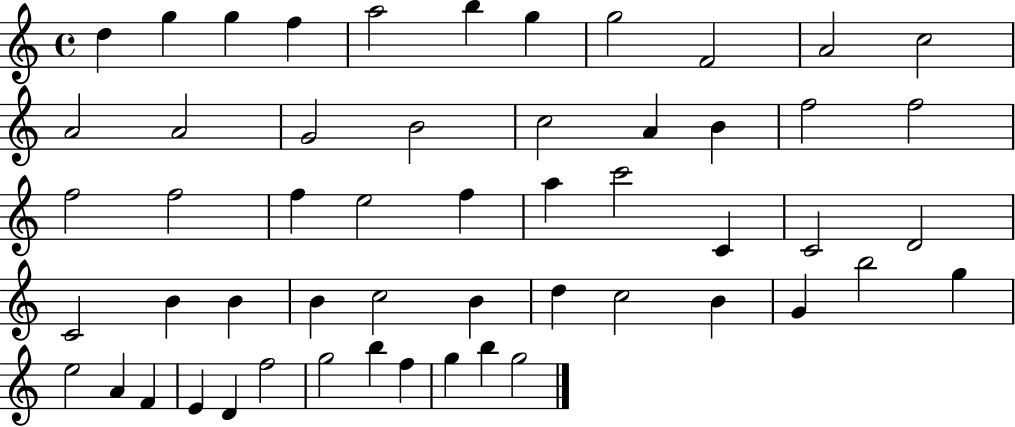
X:1
T:
M:C
L:1/8
K:C
d2 g2 g2 f2 | a4 b2 g2 | g4 F4 | A4 c4 |
A4 A4 | G4 B4 | c4 A2 B2 | f4 f4 |
f4 f4 | f2 e4 f2 | a2 c'4 C2 | C4 D4 |
C4 B2 B2 | B2 c4 B2 | d2 c4 B2 | G2 b4 g2 |
e4 A2 F2 | E2 D2 f4 | g4 b2 f2 | g2 b2 g4 |]